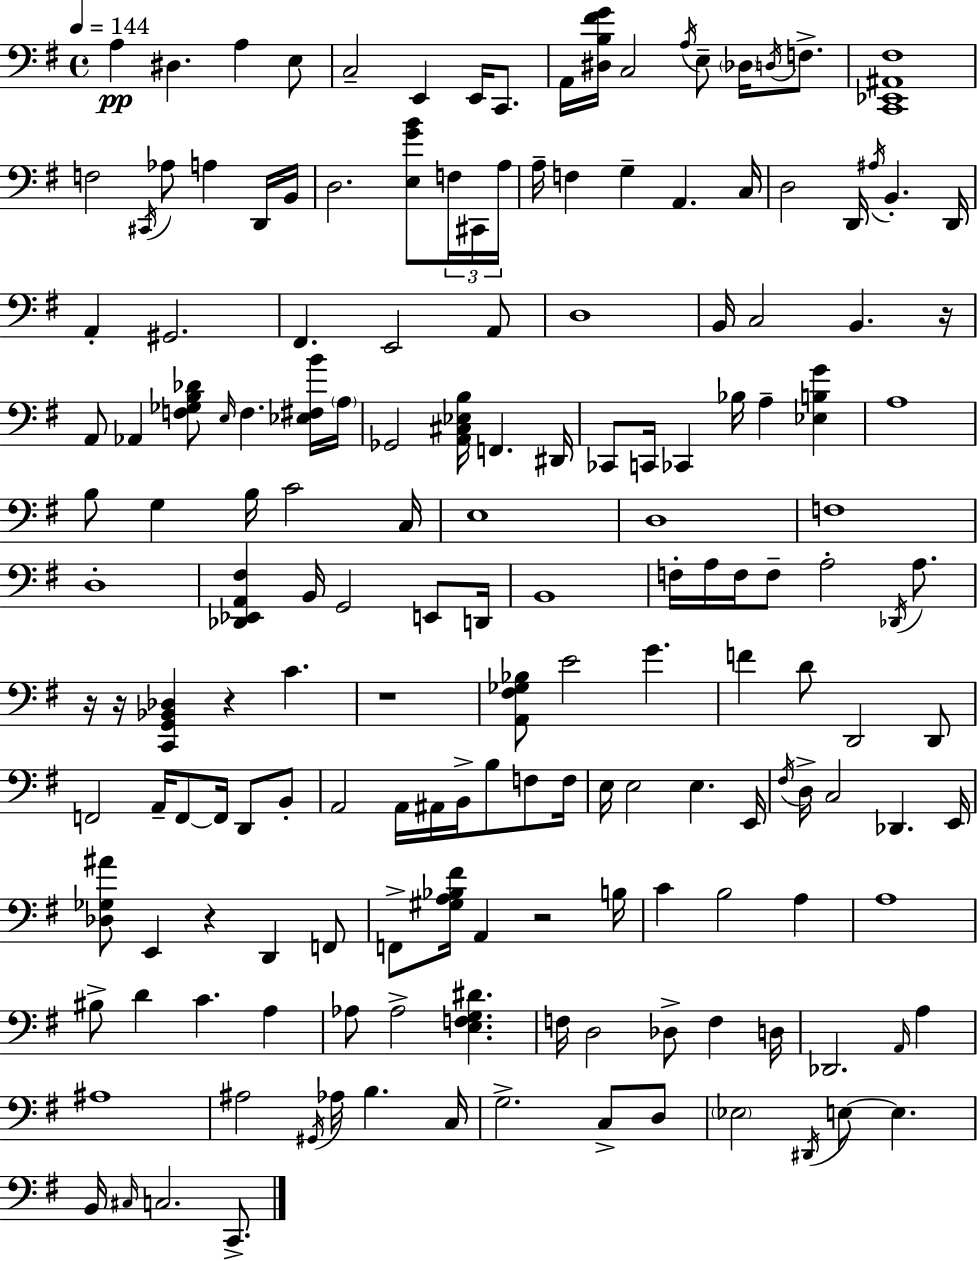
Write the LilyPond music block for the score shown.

{
  \clef bass
  \time 4/4
  \defaultTimeSignature
  \key g \major
  \tempo 4 = 144
  a4\pp dis4. a4 e8 | c2-- e,4 e,16 c,8. | a,16 <dis b fis' g'>16 c2 \acciaccatura { a16 } e8-- \parenthesize des16 \acciaccatura { d16 } f8.-> | <c, ees, ais, fis>1 | \break f2 \acciaccatura { cis,16 } aes8 a4 d,16 b,16 | d2. <e g' b'>8 \tuplet 3/2 { f16 cis,16 a16 } | a16-- f4 g4-- a,4. c16 | d2 d,16 \acciaccatura { ais16 } b,4.-. d,16 | \break a,4-. gis,2. | fis,4. e,2 a,8 | d1 | b,16 c2 b,4. r16 | \break a,8 aes,4 <f ges b des'>8 \grace { e16 } f4. <ees fis b'>16 \parenthesize a16 | ges,2 <a, cis ees b>16 f,4. dis,16 | ces,8 c,16 ces,4 bes16 a4-- <ees b g'>4 | a1 | \break b8 g4 b16 c'2 c16 | e1 | d1 | f1 | \break d1-. | <des, ees, a, fis>4 b,16 g,2 e,8 d,16 | b,1 | f16-. a16 f16 f8-- a2-. \acciaccatura { des,16 } a8. | \break r16 r16 <c, g, bes, des>4 r4 c'4. | r1 | <a, fis ges bes>8 e'2 g'4. | f'4 d'8 d,2 d,8 | \break f,2 a,16-- f,8~ f,16 d,8 b,8-. | a,2 a,16 ais,16 b,16-> b8 f8 f16 | e16 e2 e4. e,16 | \acciaccatura { fis16 } d16-> c2 des,4. e,16 | \break <des ges ais'>8 e,4 r4 d,4 f,8 | f,8-> <gis a bes fis'>16 a,4 r2 b16 | c'4 b2 a4 | a1 | \break bis8-> d'4 c'4. a4 | aes8 aes2-> <e f g dis'>4. | f16 d2 des8-> f4 d16 | des,2. \grace { a,16 } a4 | \break ais1 | ais2 \acciaccatura { gis,16 } aes16 b4. c16 | g2.-> c8-> d8 | \parenthesize ees2 \acciaccatura { dis,16 } e8~ e4. | \break b,16 \grace { cis16 } c2. c,8.-> | \bar "|."
}